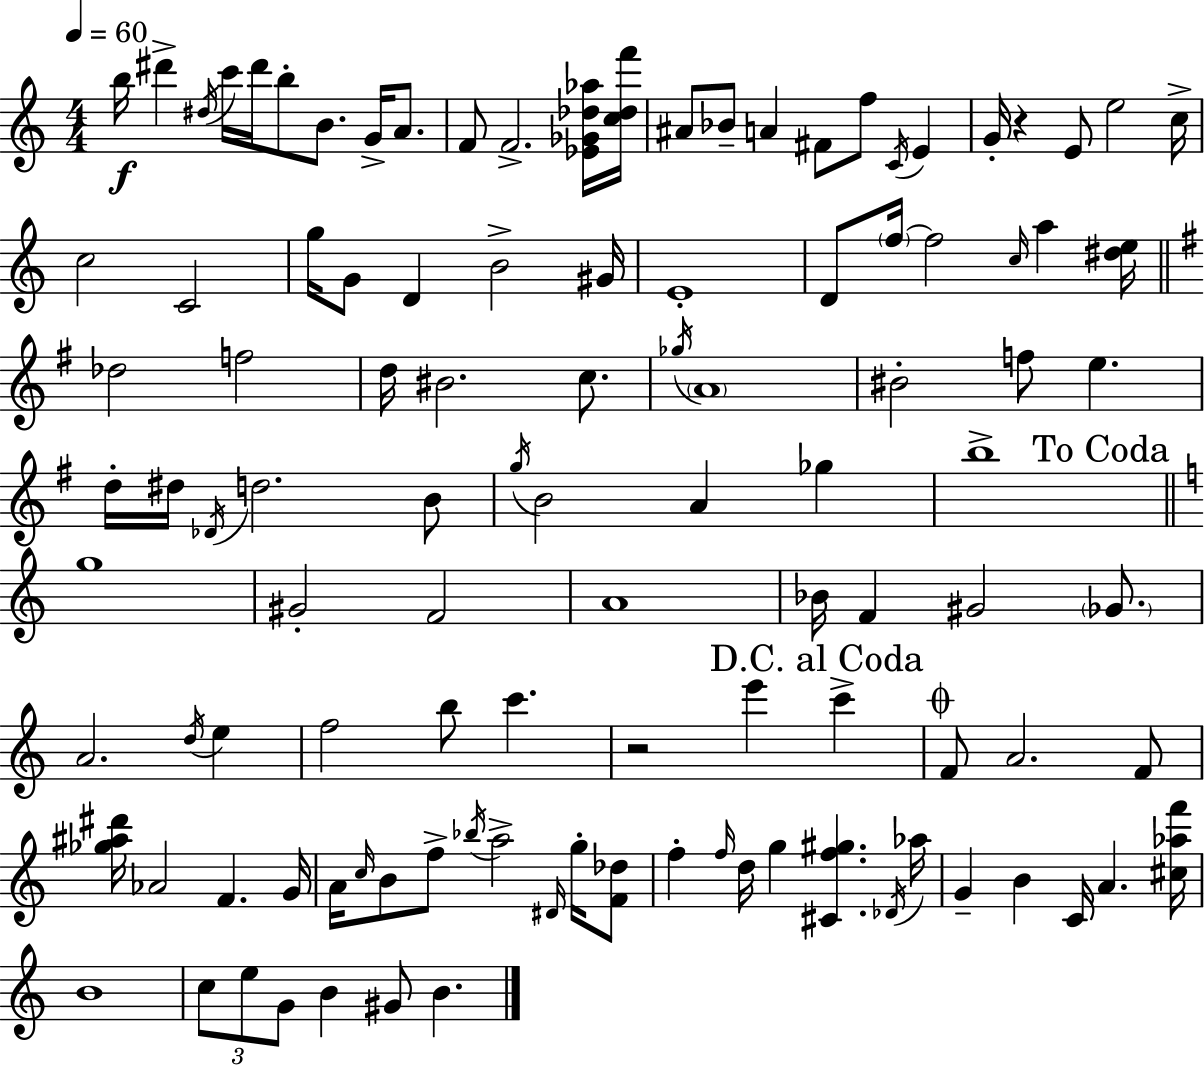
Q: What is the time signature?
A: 4/4